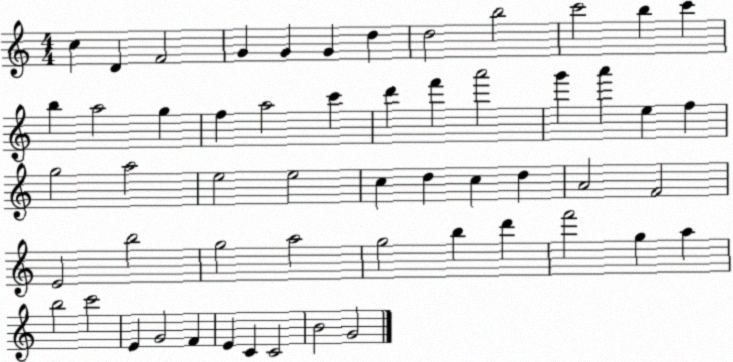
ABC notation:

X:1
T:
M:4/4
L:1/8
K:C
c2 D2 F4 | G2 G2 G2 d2 | d4 b4 | c'4 b2 c'2 |
b2 a4 g2 | f2 a4 c'2 | d'2 f'2 a'4 | g'2 a'2 e2 f2 |
g4 a4 | e4 e4 | c2 d2 c2 d2 | A4 F4 |
E4 b4 | g4 a4 | g4 b2 d'2 | f'4 g2 a2 |
b4 c'4 | E2 G4 F2 | E2 C2 C4 | B4 G4 |]